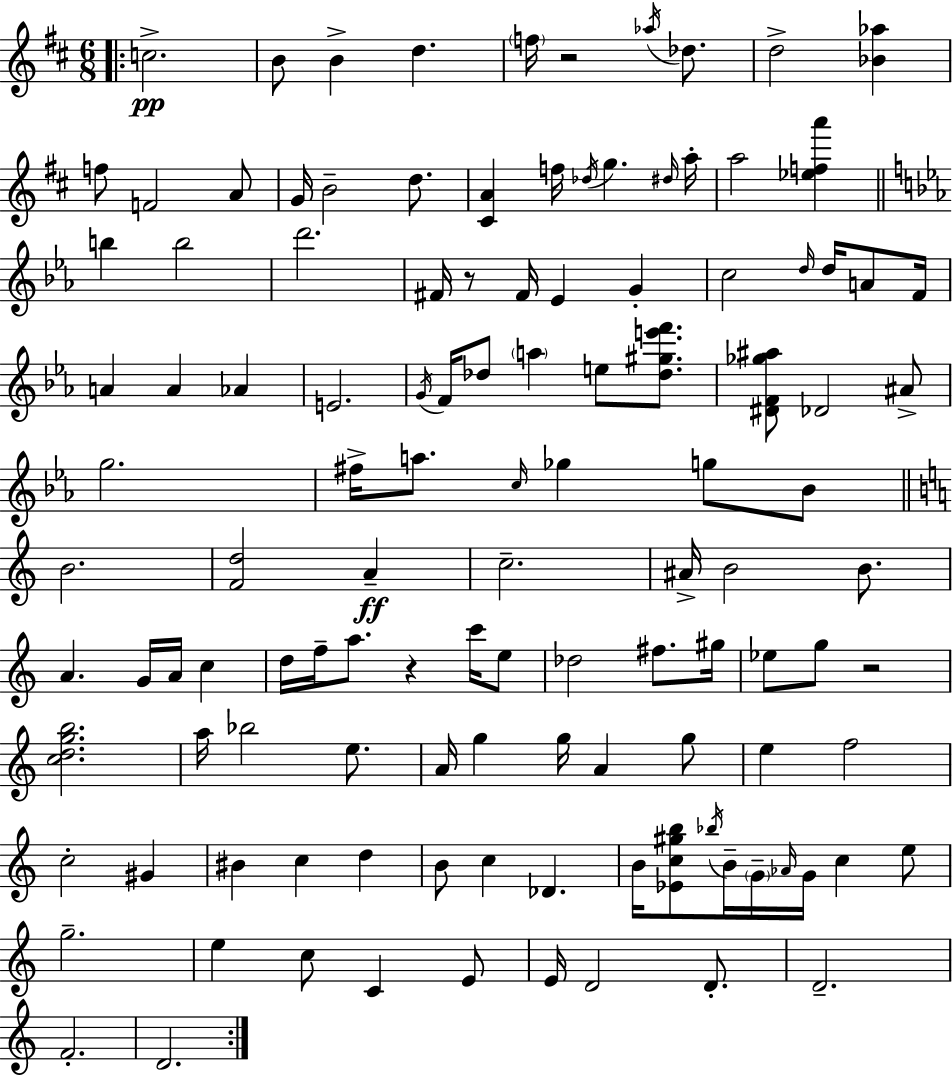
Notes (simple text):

C5/h. B4/e B4/q D5/q. F5/s R/h {Ab5/s} Db5/e. D5/h [Bb4,Ab5]/q F5/e F4/h A4/e G4/s B4/h D5/e. [C#4,A4]/q F5/s {Db5/s} G5/q. {D#5/s} A5/s A5/h [Eb5,F5,A6]/q B5/q B5/h D6/h. F#4/s R/e F#4/s Eb4/q G4/q C5/h {D5/s} D5/s A4/e F4/s A4/q A4/q Ab4/q E4/h. {G4/s} F4/s Db5/e A5/q E5/e [Db5,G#5,E6,F6]/e. [D#4,F4,Gb5,A#5]/e Db4/h A#4/e G5/h. F#5/s A5/e. {C5/s} Gb5/q G5/e Bb4/e B4/h. [F4,D5]/h A4/q C5/h. A#4/s B4/h B4/e. A4/q. G4/s A4/s C5/q D5/s F5/s A5/e. R/q C6/s E5/e Db5/h F#5/e. G#5/s Eb5/e G5/e R/h [C5,D5,G5,B5]/h. A5/s Bb5/h E5/e. A4/s G5/q G5/s A4/q G5/e E5/q F5/h C5/h G#4/q B#4/q C5/q D5/q B4/e C5/q Db4/q. B4/s [Eb4,C5,G#5,B5]/e {Bb5/s} B4/s G4/s {Ab4/s} G4/s C5/q E5/e G5/h. E5/q C5/e C4/q E4/e E4/s D4/h D4/e. D4/h. F4/h. D4/h.